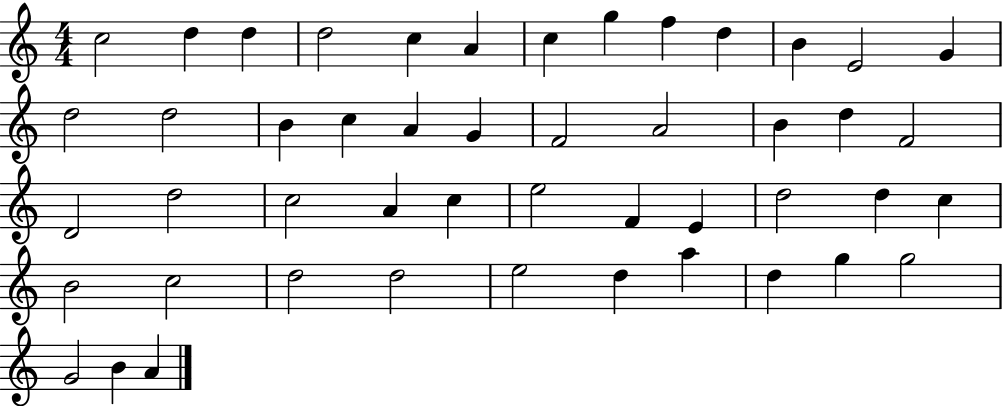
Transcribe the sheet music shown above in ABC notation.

X:1
T:
M:4/4
L:1/8
K:C
c4 d2 d2 | d4 c2 A2 | c2 g2 f2 d2 | B2 E4 G2 |
d4 d4 | B2 c2 A2 G2 | F4 A4 | B2 d2 F4 |
D4 d4 | c4 A2 c2 | e4 F2 E2 | d4 d2 c2 |
B4 c4 | d4 d4 | e4 d2 a2 | d2 g2 g4 |
G4 B2 A2 |]